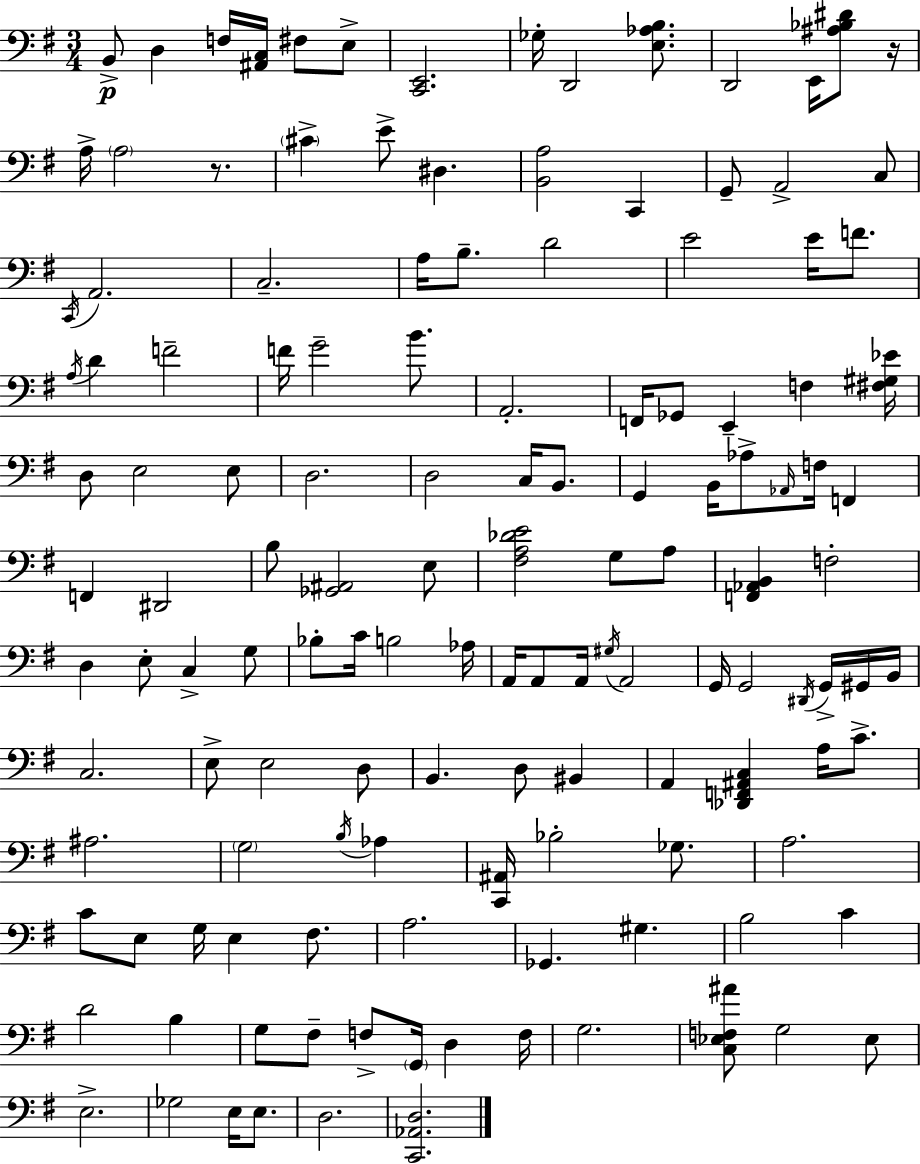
B2/e D3/q F3/s [A#2,C3]/s F#3/e E3/e [C2,E2]/h. Gb3/s D2/h [E3,Ab3,B3]/e. D2/h E2/s [A#3,Bb3,D#4]/e R/s A3/s A3/h R/e. C#4/q E4/e D#3/q. [B2,A3]/h C2/q G2/e A2/h C3/e {C2/s} A2/h. C3/h. A3/s B3/e. D4/h E4/h E4/s F4/e. {A3/s} D4/q F4/h F4/s G4/h B4/e. A2/h. F2/s Gb2/e E2/q F3/q [F#3,G#3,Eb4]/s D3/e E3/h E3/e D3/h. D3/h C3/s B2/e. G2/q B2/s Ab3/e {Ab2/s} F3/s F2/q F2/q D#2/h B3/e [Gb2,A#2]/h E3/e [F#3,A3,Db4,E4]/h G3/e A3/e [F2,Ab2,B2]/q F3/h D3/q E3/e C3/q G3/e Bb3/e C4/s B3/h Ab3/s A2/s A2/e A2/s {G#3/s} A2/h G2/s G2/h {D#2/s} G2/s G#2/s B2/s C3/h. E3/e E3/h D3/e B2/q. D3/e B#2/q A2/q [Db2,F2,A#2,C3]/q A3/s C4/e. A#3/h. G3/h {B3/s} Ab3/q [C2,A#2]/s Bb3/h Gb3/e. A3/h. C4/e E3/e G3/s E3/q F#3/e. A3/h. Gb2/q. G#3/q. B3/h C4/q D4/h B3/q G3/e F#3/e F3/e G2/s D3/q F3/s G3/h. [C3,Eb3,F3,A#4]/e G3/h Eb3/e E3/h. Gb3/h E3/s E3/e. D3/h. [C2,Ab2,D3]/h.